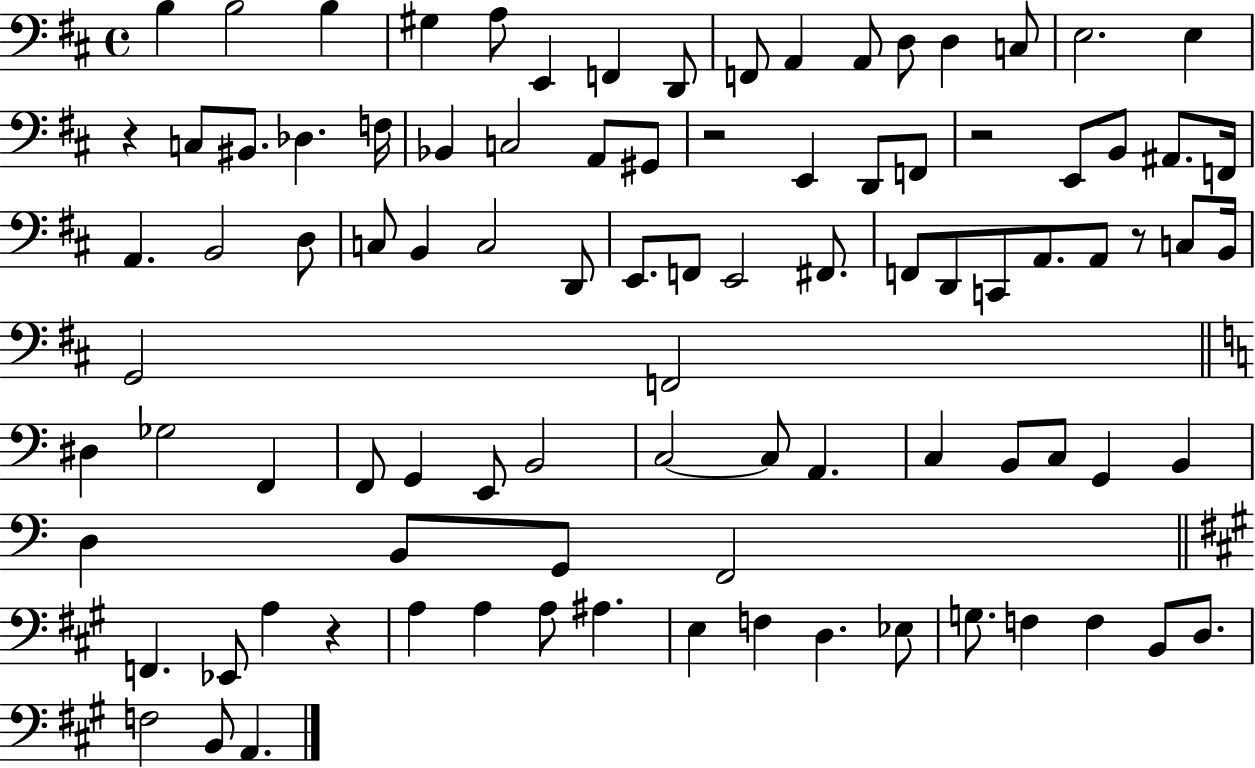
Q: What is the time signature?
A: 4/4